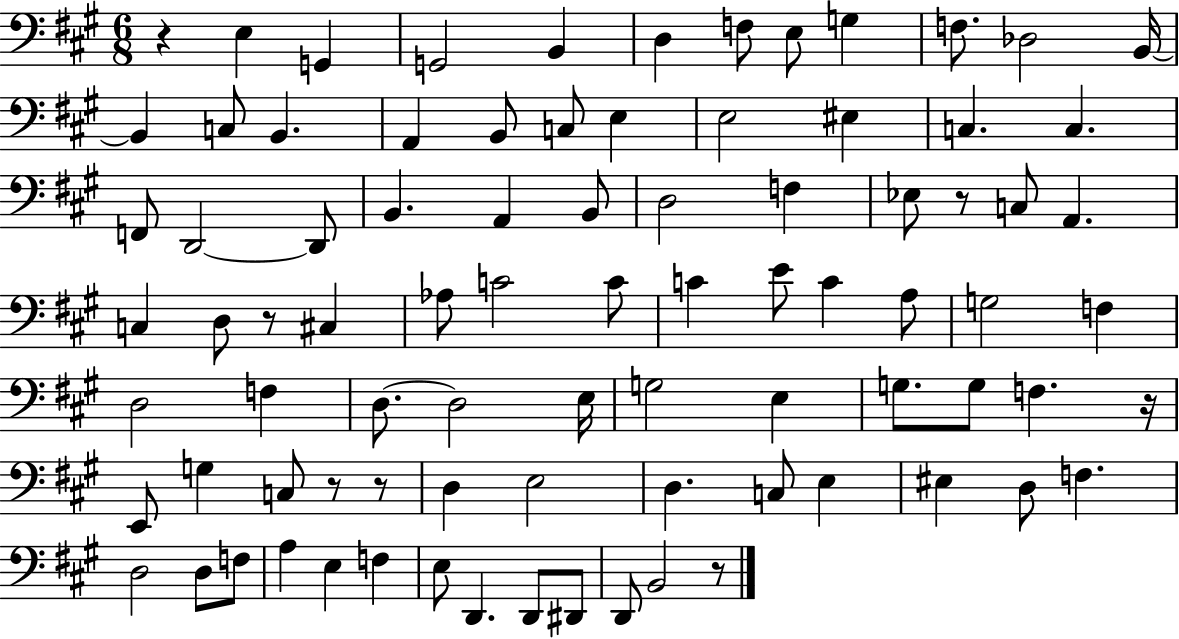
R/q E3/q G2/q G2/h B2/q D3/q F3/e E3/e G3/q F3/e. Db3/h B2/s B2/q C3/e B2/q. A2/q B2/e C3/e E3/q E3/h E#3/q C3/q. C3/q. F2/e D2/h D2/e B2/q. A2/q B2/e D3/h F3/q Eb3/e R/e C3/e A2/q. C3/q D3/e R/e C#3/q Ab3/e C4/h C4/e C4/q E4/e C4/q A3/e G3/h F3/q D3/h F3/q D3/e. D3/h E3/s G3/h E3/q G3/e. G3/e F3/q. R/s E2/e G3/q C3/e R/e R/e D3/q E3/h D3/q. C3/e E3/q E#3/q D3/e F3/q. D3/h D3/e F3/e A3/q E3/q F3/q E3/e D2/q. D2/e D#2/e D2/e B2/h R/e